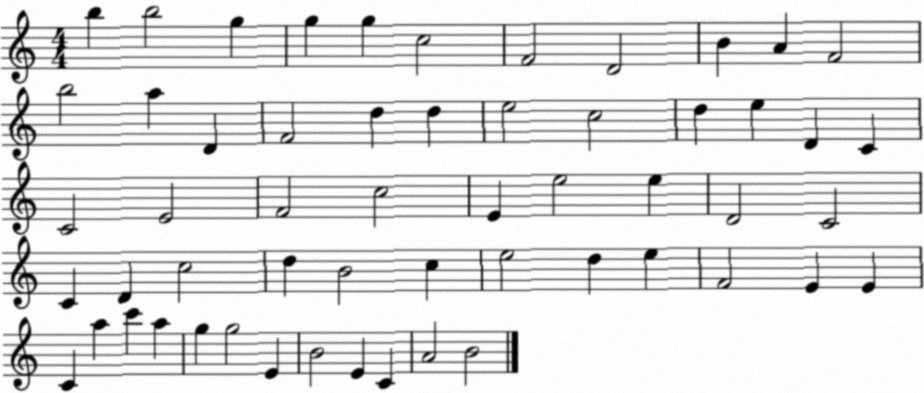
X:1
T:
M:4/4
L:1/8
K:C
b2 b4 g2 | g2 g2 c4 | F4 D4 | B2 A2 F4 |
b4 a2 D2 | F4 d2 d2 | e4 c4 | d2 e2 D2 C2 |
C4 E4 | F4 c4 | E2 e4 e2 | D4 C4 |
C2 D2 c4 | d2 B4 c2 | e4 d2 e2 | F4 E2 E2 |
C2 a2 c'2 a2 | g2 g4 E2 | B4 E2 C2 | A4 B4 |]